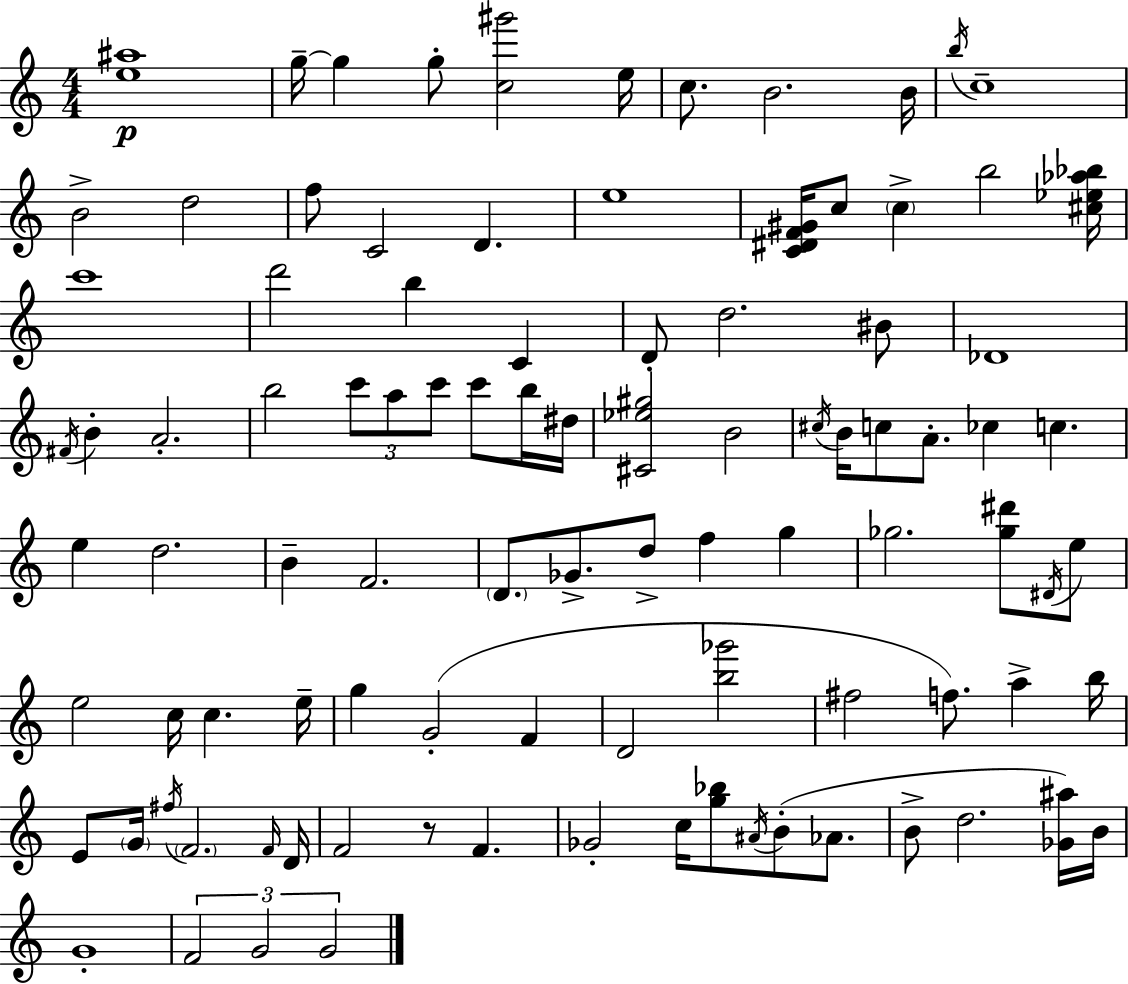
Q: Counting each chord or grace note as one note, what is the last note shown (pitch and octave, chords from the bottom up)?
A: G4